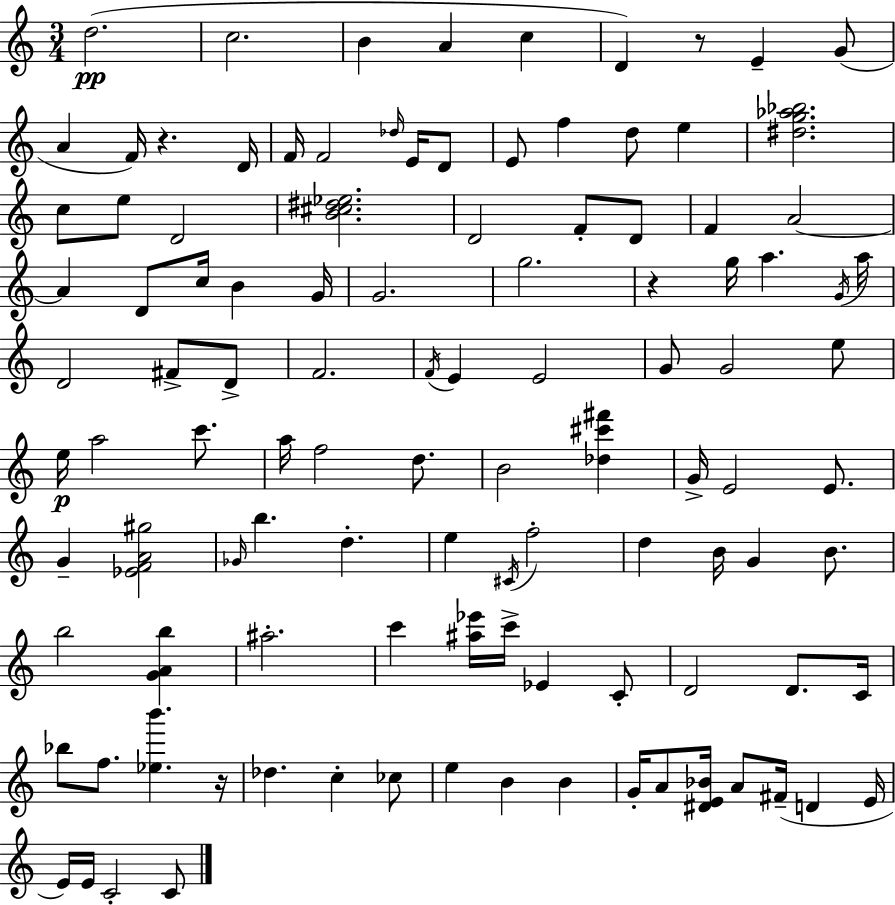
{
  \clef treble
  \numericTimeSignature
  \time 3/4
  \key a \minor
  d''2.(\pp | c''2. | b'4 a'4 c''4 | d'4) r8 e'4-- g'8( | \break a'4 f'16) r4. d'16 | f'16 f'2 \grace { des''16 } e'16 d'8 | e'8 f''4 d''8 e''4 | <dis'' g'' aes'' bes''>2. | \break c''8 e''8 d'2 | <b' cis'' dis'' ees''>2. | d'2 f'8-. d'8 | f'4 a'2~ | \break a'4 d'8 c''16 b'4 g'16 | g'2. | g''2. | r4 g''16 a''4. \acciaccatura { g'16 } a''16 | \break d'2 fis'8-> d'8-> | f'2. | \acciaccatura { f'16 } e'4 e'2 | g'8 g'2 e''8 | \break e''16\p a''2 c'''8. | a''16 f''2 d''8. | b'2 <des'' cis''' fis'''>4 | g'16-> e'2 e'8. | \break g'4-- <ees' f' a' gis''>2 | \grace { ges'16 } b''4. d''4.-. | e''4 \acciaccatura { cis'16 } f''2-. | d''4 b'16 g'4 b'8. | \break b''2 <g' a' b''>4 | ais''2.-. | c'''4 <ais'' ees'''>16 c'''16-> ees'4 c'8-. | d'2 d'8. c'16 | \break bes''8 f''8. <ees'' b'''>4. r16 | des''4. c''4-. ces''8 | e''4 b'4 b'4 | g'16-. a'8 <dis' e' bes'>16 a'8 fis'16--( d'4 e'16 | \break e'16) e'16 c'2-. c'8 | \bar "|."
}